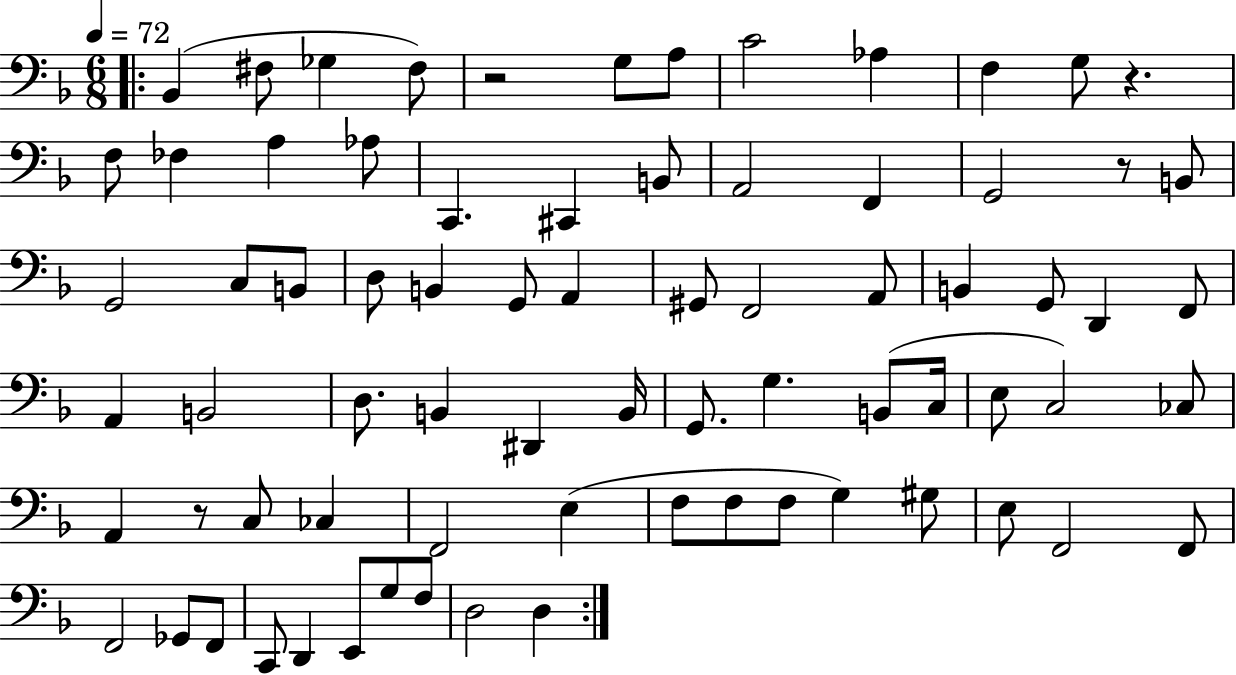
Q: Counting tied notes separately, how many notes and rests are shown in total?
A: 75